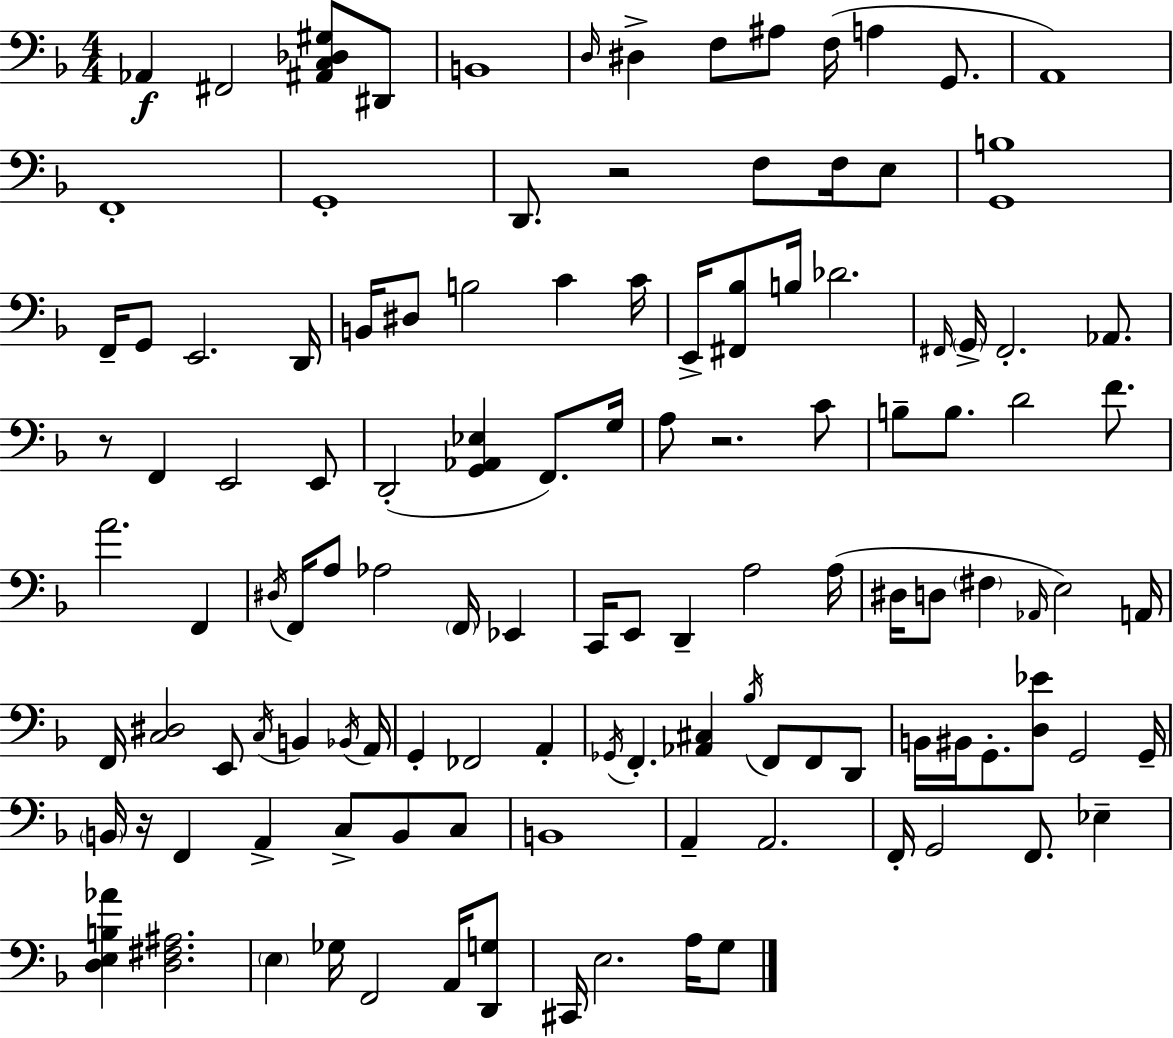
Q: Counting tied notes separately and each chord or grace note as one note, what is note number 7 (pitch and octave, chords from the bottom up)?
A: D#3